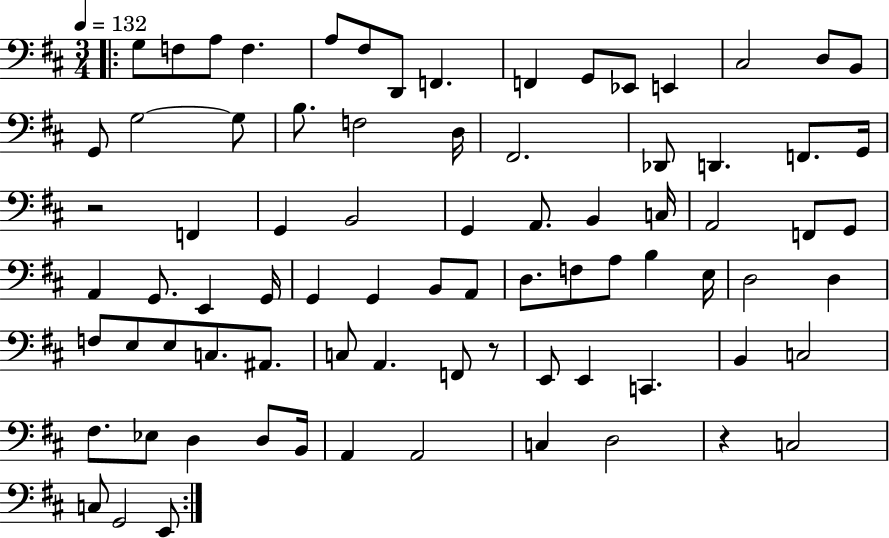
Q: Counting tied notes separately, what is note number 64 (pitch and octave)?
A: C3